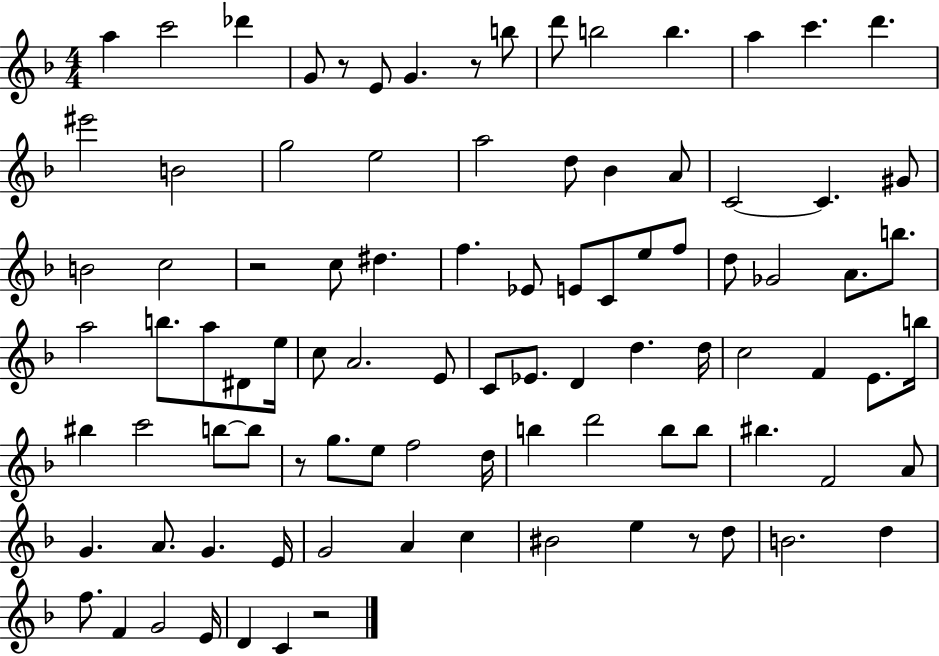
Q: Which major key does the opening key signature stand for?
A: F major